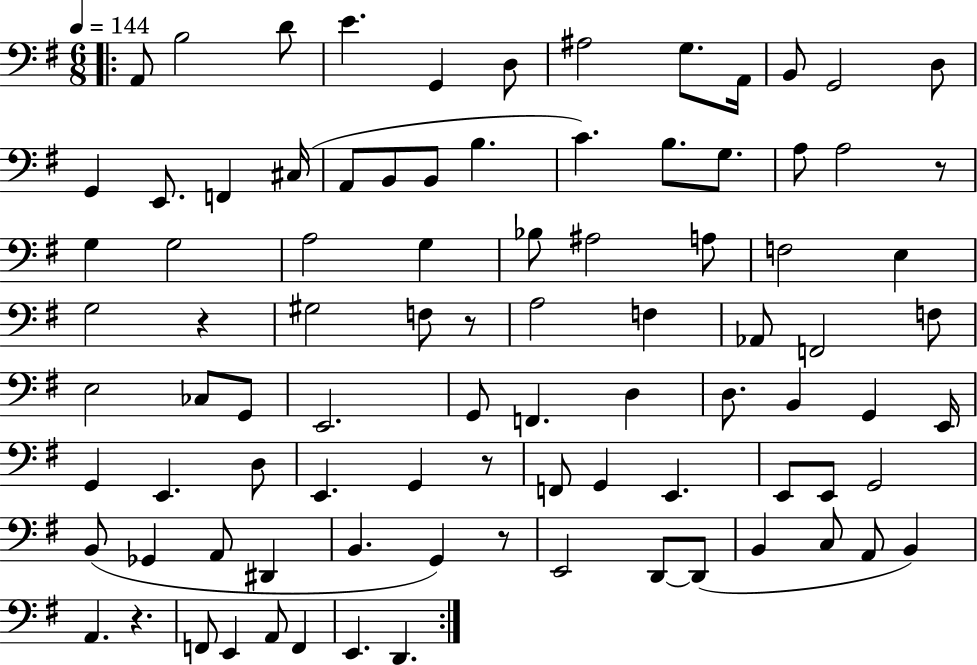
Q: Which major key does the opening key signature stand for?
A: G major